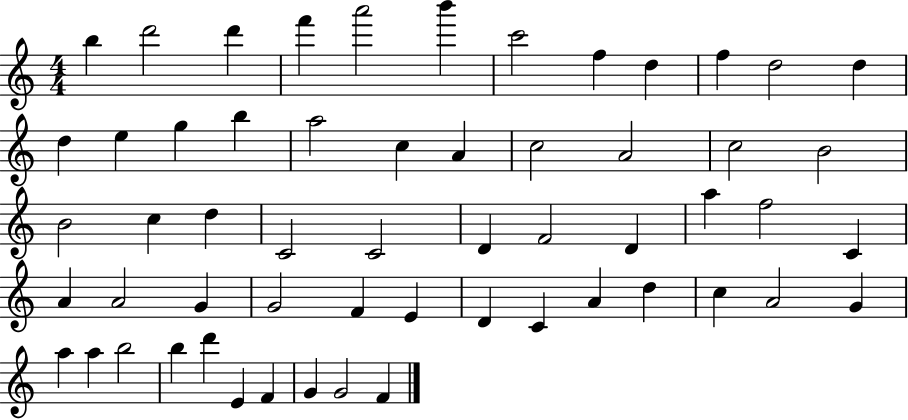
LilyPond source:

{
  \clef treble
  \numericTimeSignature
  \time 4/4
  \key c \major
  b''4 d'''2 d'''4 | f'''4 a'''2 b'''4 | c'''2 f''4 d''4 | f''4 d''2 d''4 | \break d''4 e''4 g''4 b''4 | a''2 c''4 a'4 | c''2 a'2 | c''2 b'2 | \break b'2 c''4 d''4 | c'2 c'2 | d'4 f'2 d'4 | a''4 f''2 c'4 | \break a'4 a'2 g'4 | g'2 f'4 e'4 | d'4 c'4 a'4 d''4 | c''4 a'2 g'4 | \break a''4 a''4 b''2 | b''4 d'''4 e'4 f'4 | g'4 g'2 f'4 | \bar "|."
}